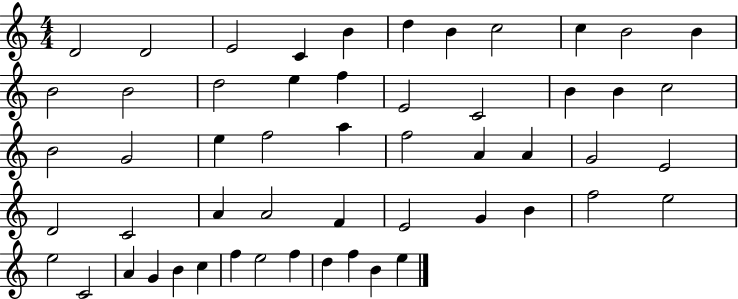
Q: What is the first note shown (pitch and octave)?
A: D4